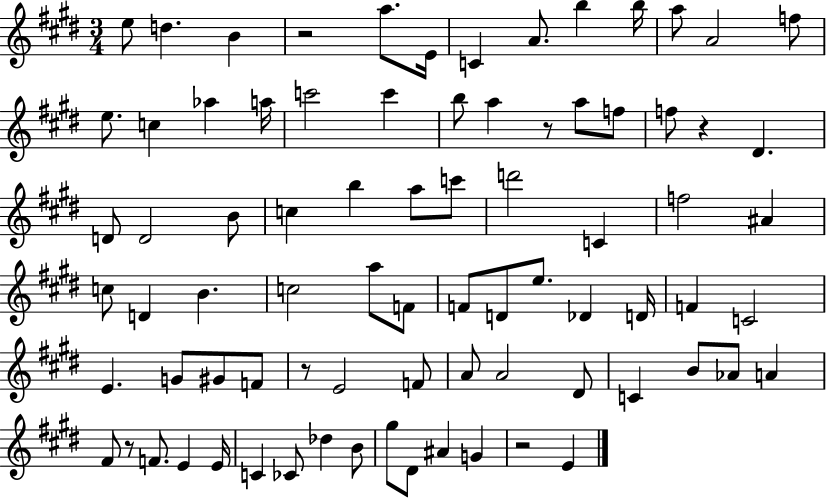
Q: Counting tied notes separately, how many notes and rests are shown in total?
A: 80